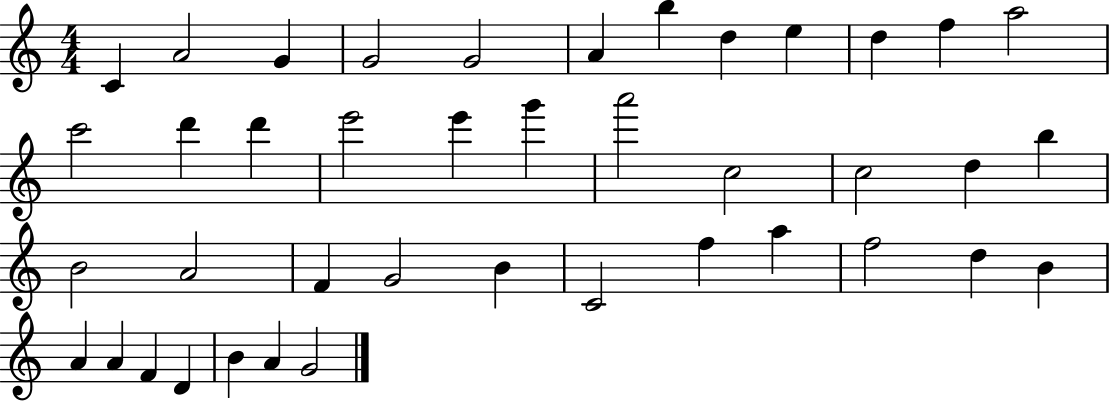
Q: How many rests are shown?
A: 0